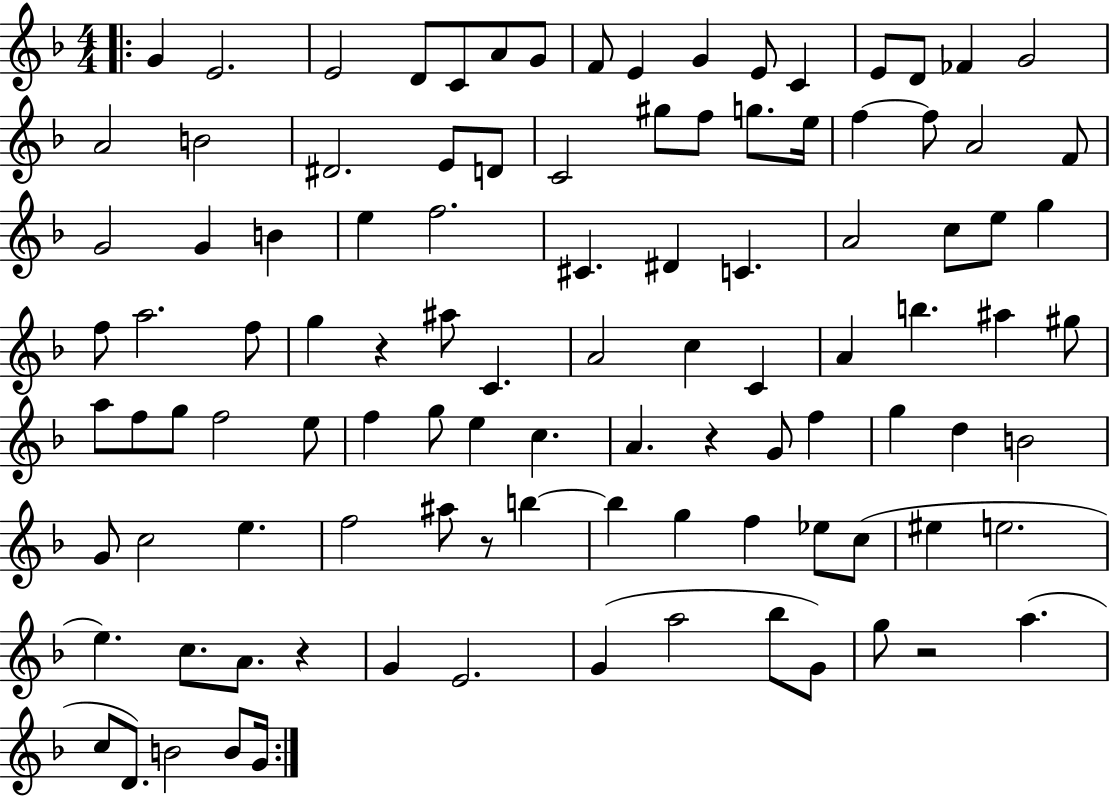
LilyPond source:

{
  \clef treble
  \numericTimeSignature
  \time 4/4
  \key f \major
  \repeat volta 2 { \bar ".|:" g'4 e'2. | e'2 d'8 c'8 a'8 g'8 | f'8 e'4 g'4 e'8 c'4 | e'8 d'8 fes'4 g'2 | \break a'2 b'2 | dis'2. e'8 d'8 | c'2 gis''8 f''8 g''8. e''16 | f''4~ f''8 a'2 f'8 | \break g'2 g'4 b'4 | e''4 f''2. | cis'4. dis'4 c'4. | a'2 c''8 e''8 g''4 | \break f''8 a''2. f''8 | g''4 r4 ais''8 c'4. | a'2 c''4 c'4 | a'4 b''4. ais''4 gis''8 | \break a''8 f''8 g''8 f''2 e''8 | f''4 g''8 e''4 c''4. | a'4. r4 g'8 f''4 | g''4 d''4 b'2 | \break g'8 c''2 e''4. | f''2 ais''8 r8 b''4~ | b''4 g''4 f''4 ees''8 c''8( | eis''4 e''2. | \break e''4.) c''8. a'8. r4 | g'4 e'2. | g'4( a''2 bes''8 g'8) | g''8 r2 a''4.( | \break c''8 d'8.) b'2 b'8 g'16 | }
}